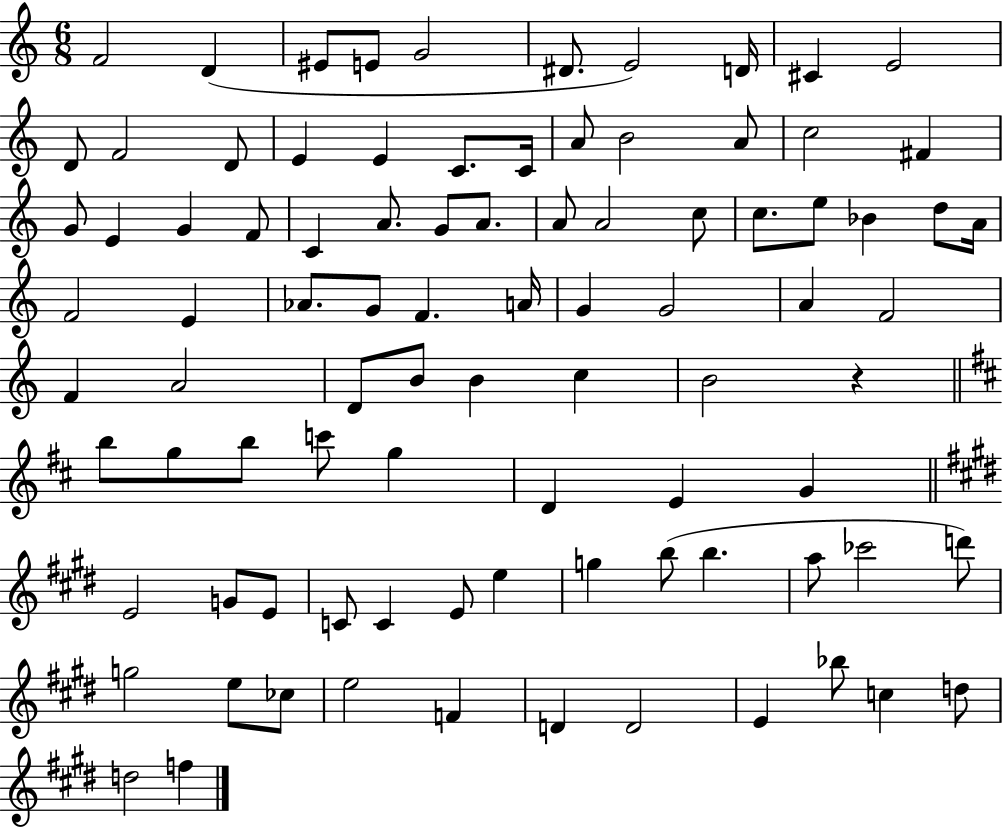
F4/h D4/q E#4/e E4/e G4/h D#4/e. E4/h D4/s C#4/q E4/h D4/e F4/h D4/e E4/q E4/q C4/e. C4/s A4/e B4/h A4/e C5/h F#4/q G4/e E4/q G4/q F4/e C4/q A4/e. G4/e A4/e. A4/e A4/h C5/e C5/e. E5/e Bb4/q D5/e A4/s F4/h E4/q Ab4/e. G4/e F4/q. A4/s G4/q G4/h A4/q F4/h F4/q A4/h D4/e B4/e B4/q C5/q B4/h R/q B5/e G5/e B5/e C6/e G5/q D4/q E4/q G4/q E4/h G4/e E4/e C4/e C4/q E4/e E5/q G5/q B5/e B5/q. A5/e Cb6/h D6/e G5/h E5/e Cb5/e E5/h F4/q D4/q D4/h E4/q Bb5/e C5/q D5/e D5/h F5/q